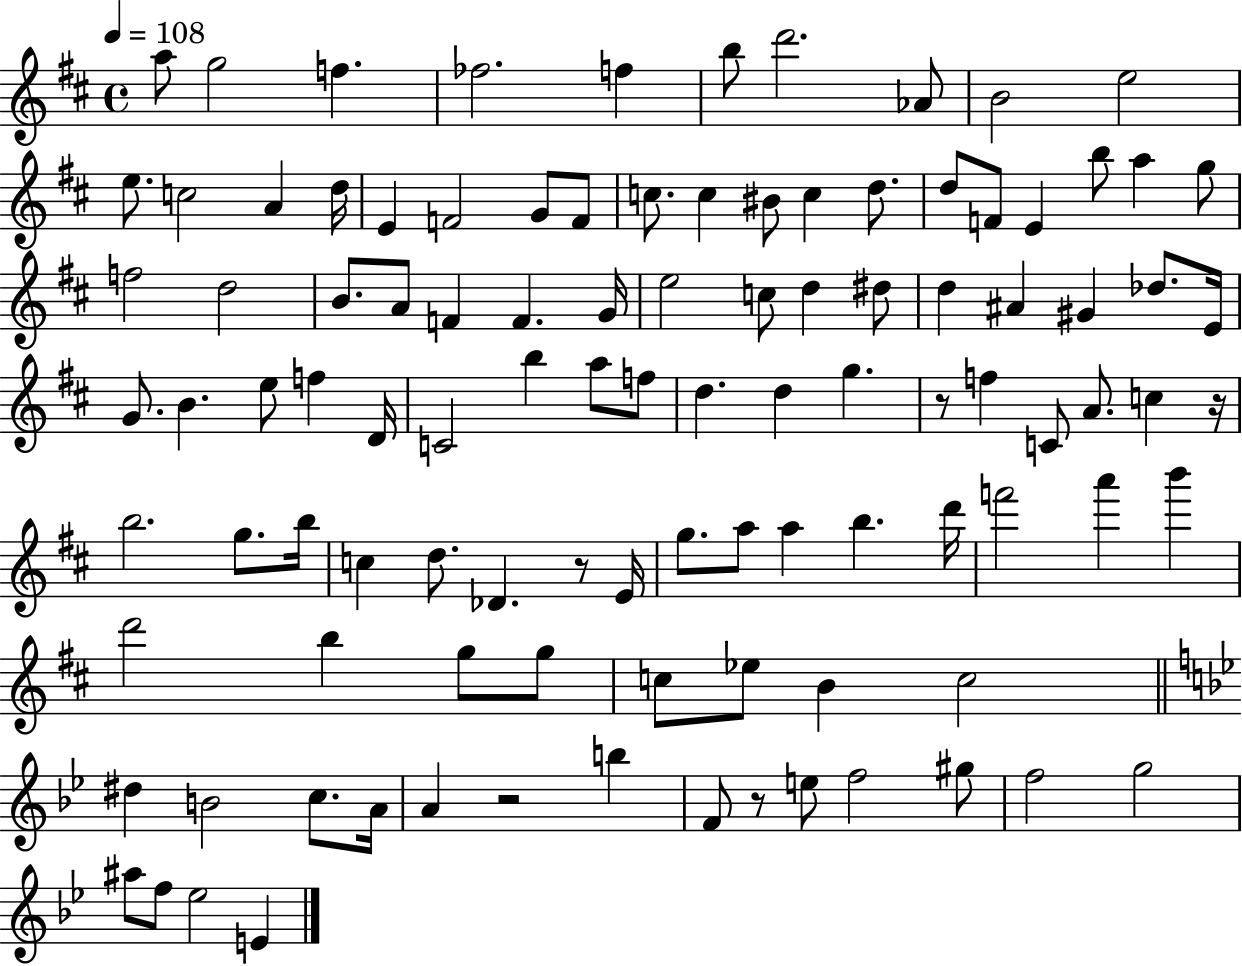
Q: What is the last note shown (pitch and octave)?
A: E4